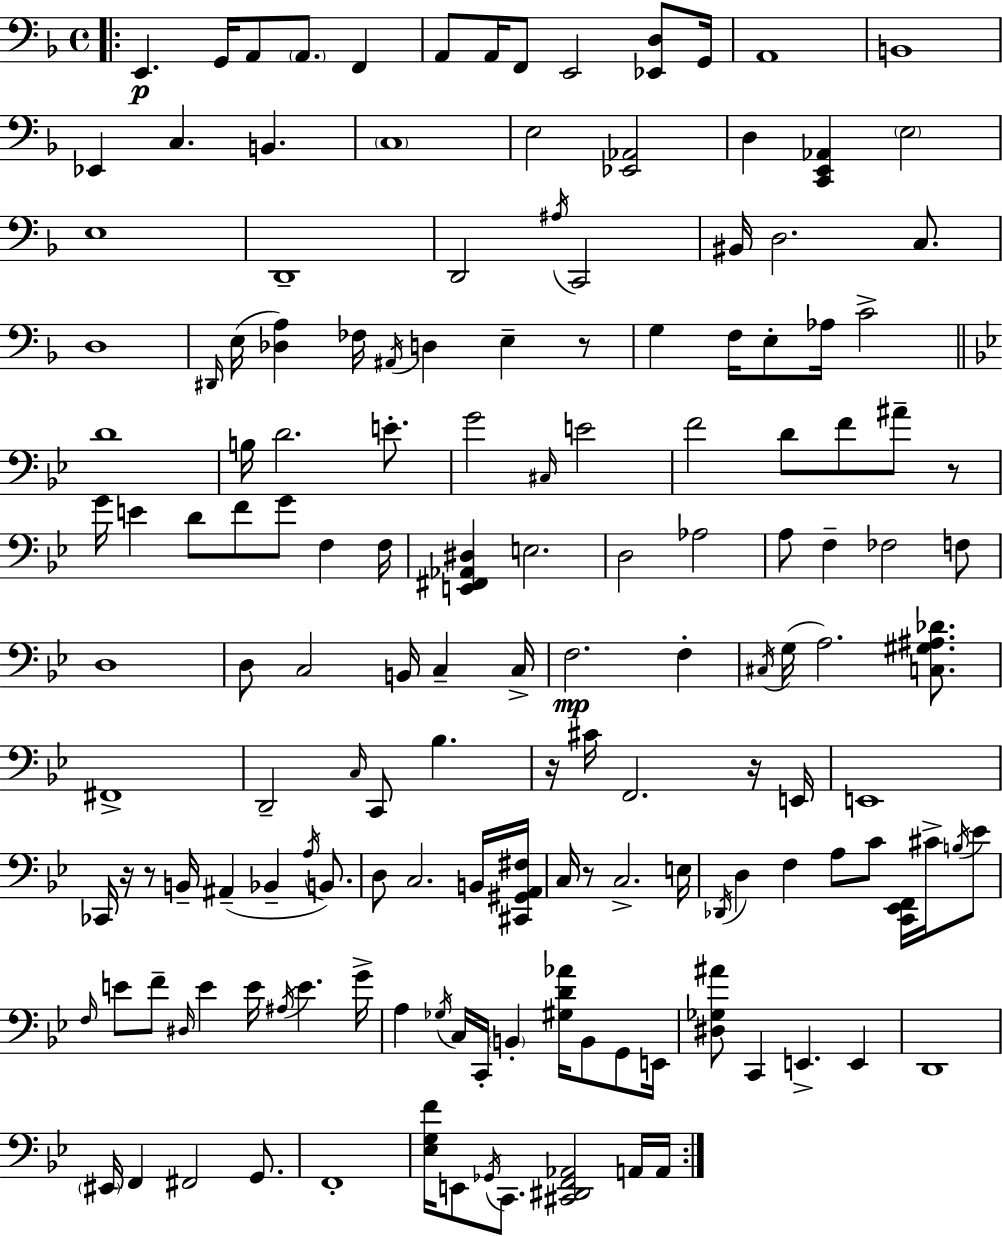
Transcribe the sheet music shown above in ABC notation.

X:1
T:
M:C
L:1/8
K:F clef=bass
|: !p!E,,3 G,,/2 A,, A,,3/2 F,,2 | A,, A,,/2 F,, E,,4 [_E,,D,] G,,/2 | A,,8 | =B,,8 |
_E,,2 C,3 =B,,3 | C,8 | E,4 [_E,,_A,,]4 | D,2 [C,,E,,_A,,]2 E,4 |
E,8 | !tenuto!D,,8 | D,,4 {/^A,/2} C,,4 | ^B,,/2 D,6 C,3/2 |
D,8 | {^D,,/2} (E,/2 [_D,A,]2) _F,/2 {/^A,,/2} =D,2 !tenuto!E,2 z | G,2 F,/2 .E, _A,/2 !accent!C4 ||
K:Gm clef=bass
D8 | =B,/2 D6 .=E3/2 | G4 {^C,/2} =E4 | F4 D F !tenuto!^A z |
G/2 =E2 D F G F,2 F,/2 | [=E,,^F,,_A,,^D,]2 =E,6 | D,4 _A,4 | A, !tenuto!F,2 _F,4 =F, |
D,8 | D, C,4 =B,,/2 !tenuto!C,2 !accent!C,/2 | !mp!F,6 .F,2 | {/^C,/2} (G,/2 A,6) [=C,^G,^A,_D]3/2 |
!accent!^F,,8 | !tenuto!D,,4 {C,/2} C,, B,3 | z/2 ^C/2 F,,6 z/2 =E,,/2 | =E,,8 |
_C,,/2 z/2 z !tenuto!=B,,/2 (!tenuto!^A,,2 !tenuto!_B,,2 {/=A,/2} =B,,3/2) | D, C,6 =B,,/2 [^C,,^G,,A,,^F,]/2 | C,/2 z !accent!C,6 =E,/2 | {/_D,,/2} =D,2 F,2 A, C [C,,E,,F,,]/2 !accent!^C/2 {/=B,/2} E |
{F,/2} =E !tenuto!F {^D,/2} =E2 =E/2 {/^A,/2} =E3 !accent!G/2 | A,2 {/_G,/2} C,/2 .C,,/2 .=B,,2 [^G,D_A]/2 =B,, =G,, =E,,/2 | [^D,_G,^A] C,,2 !accent!=E,,3 =E,,2 | D,,8 |
^E,,/2 F,,2 ^F,,4 G,,3/2 | .F,,8 | [E,G,F]/2 =E,, {/_G,,/2} C,,3/2 [^C,,^D,,F,,_A,,]4 =A,,/2 =A,,/2 :|